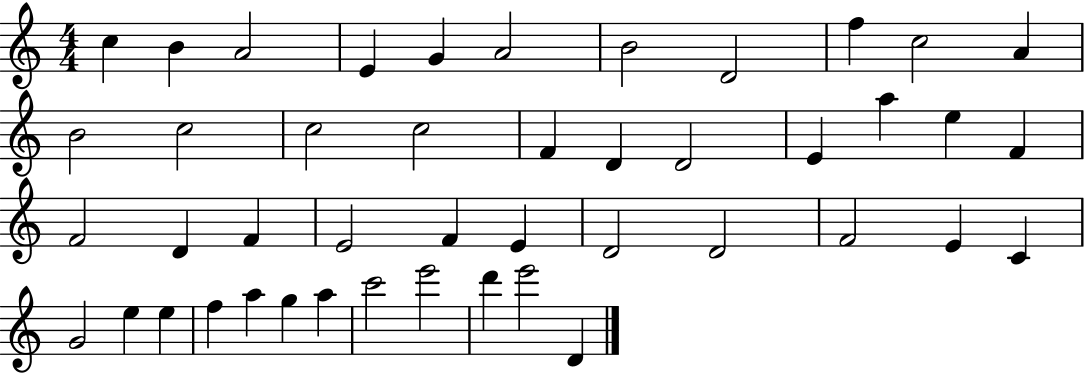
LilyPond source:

{
  \clef treble
  \numericTimeSignature
  \time 4/4
  \key c \major
  c''4 b'4 a'2 | e'4 g'4 a'2 | b'2 d'2 | f''4 c''2 a'4 | \break b'2 c''2 | c''2 c''2 | f'4 d'4 d'2 | e'4 a''4 e''4 f'4 | \break f'2 d'4 f'4 | e'2 f'4 e'4 | d'2 d'2 | f'2 e'4 c'4 | \break g'2 e''4 e''4 | f''4 a''4 g''4 a''4 | c'''2 e'''2 | d'''4 e'''2 d'4 | \break \bar "|."
}